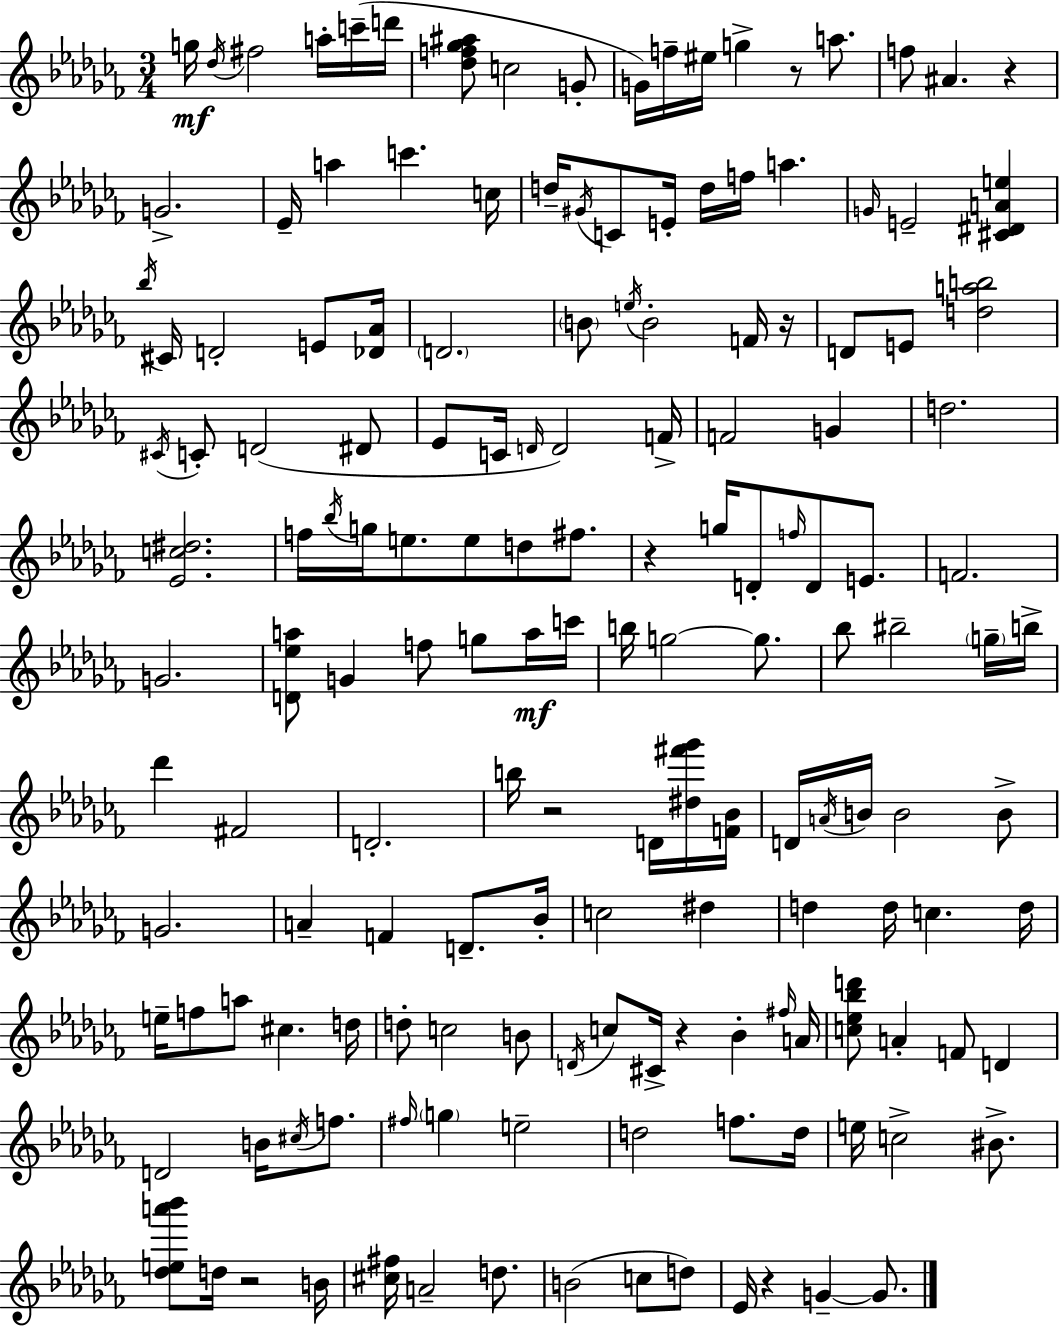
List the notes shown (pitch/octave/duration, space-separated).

G5/s {Db5/s} F#5/h A5/s C6/s D6/s [Db5,F5,Gb5,A#5]/e C5/h G4/e G4/s F5/s E#5/s G5/q R/e A5/e. F5/e A#4/q. R/q G4/h. Eb4/s A5/q C6/q. C5/s D5/s {G#4/s} C4/e E4/s D5/s F5/s A5/q. {G4/s} E4/h [C#4,D#4,A4,E5]/q {Bb5/s} C#4/s D4/h E4/e [Db4,Ab4]/s D4/h. B4/e {E5/s} B4/h F4/s R/s D4/e E4/e [D5,A5,B5]/h {C#4/s} C4/e D4/h D#4/e Eb4/e C4/s {D4/s} D4/h F4/s F4/h G4/q D5/h. [Eb4,C5,D#5]/h. F5/s {Bb5/s} G5/s E5/e. E5/e D5/e F#5/e. R/q G5/s D4/e {F5/s} D4/e E4/e. F4/h. G4/h. [D4,Eb5,A5]/e G4/q F5/e G5/e A5/s C6/s B5/s G5/h G5/e. Bb5/e B#5/h G5/s B5/s Db6/q F#4/h D4/h. B5/s R/h D4/s [D#5,F#6,Gb6]/s [F4,Bb4]/s D4/s {A4/s} B4/s B4/h B4/e G4/h. A4/q F4/q D4/e. Bb4/s C5/h D#5/q D5/q D5/s C5/q. D5/s E5/s F5/e A5/e C#5/q. D5/s D5/e C5/h B4/e {D4/s} C5/e C#4/s R/q Bb4/q {F#5/s} A4/s [C5,Eb5,Bb5,D6]/e A4/q F4/e D4/q D4/h B4/s {C#5/s} F5/e. {F#5/s} G5/q E5/h D5/h F5/e. D5/s E5/s C5/h B#4/e. [Db5,E5,A6,Bb6]/e D5/s R/h B4/s [C#5,F#5]/s A4/h D5/e. B4/h C5/e D5/e Eb4/s R/q G4/q G4/e.